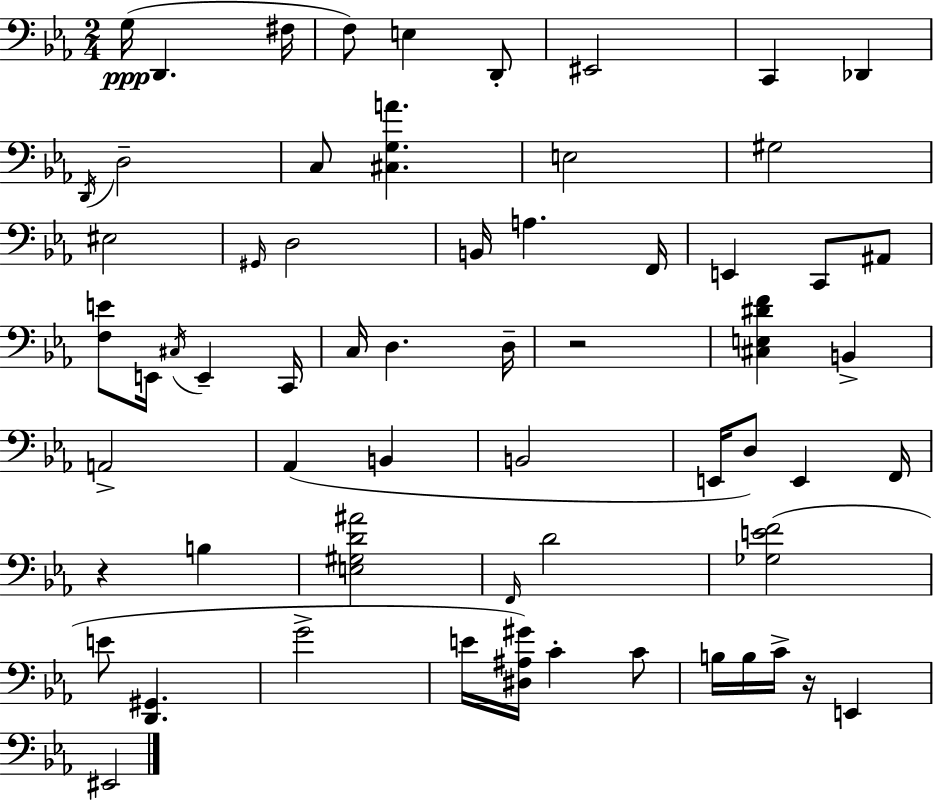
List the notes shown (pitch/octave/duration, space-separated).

G3/s D2/q. F#3/s F3/e E3/q D2/e E#2/h C2/q Db2/q {D2/s} D3/h C3/e [C#3,G3,A4]/q. E3/h G#3/h E#3/h {G#2/s} D3/h B2/s A3/q. F2/s E2/q C2/e A#2/e [F3,E4]/e E2/s {C#3/s} E2/q C2/s C3/s D3/q. D3/s R/h [C#3,E3,D#4,F4]/q B2/q A2/h Ab2/q B2/q B2/h E2/s D3/e E2/q F2/s R/q B3/q [E3,G#3,D4,A#4]/h {F2/s} D4/h [Gb3,E4,F4]/h E4/e [D2,G#2]/q. G4/h E4/s [D#3,A#3,G#4]/s C4/q C4/e B3/s B3/s C4/s R/s E2/q E#2/h